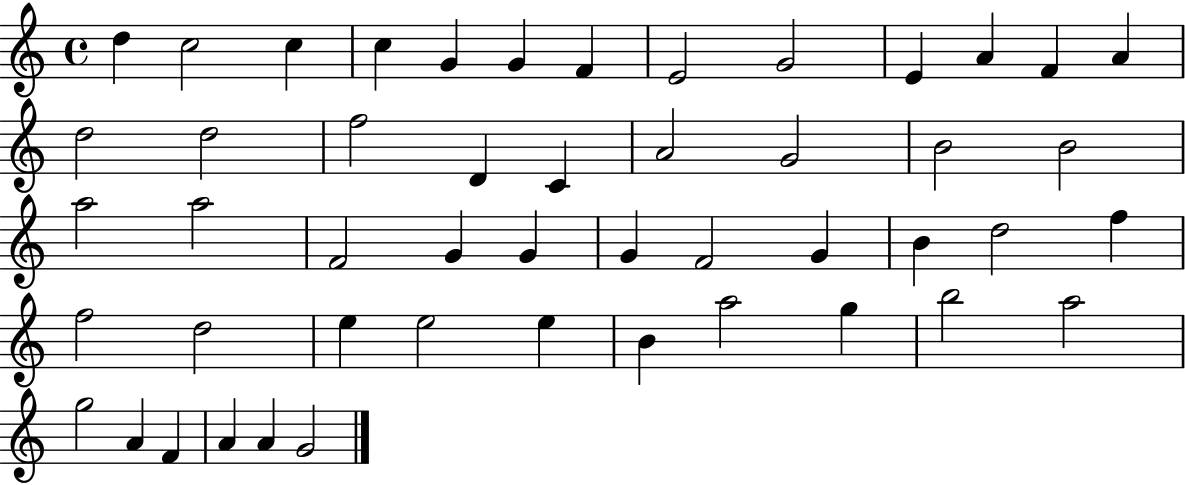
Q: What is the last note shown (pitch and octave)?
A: G4